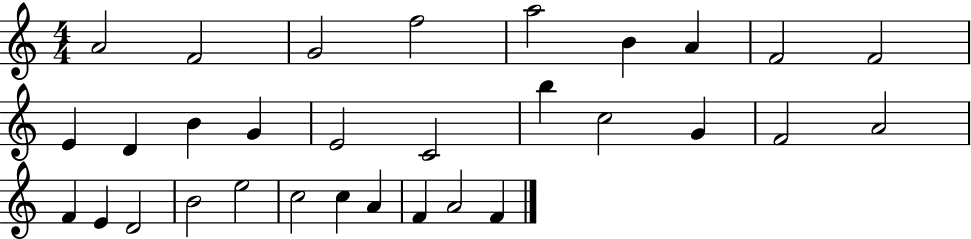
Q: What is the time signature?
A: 4/4